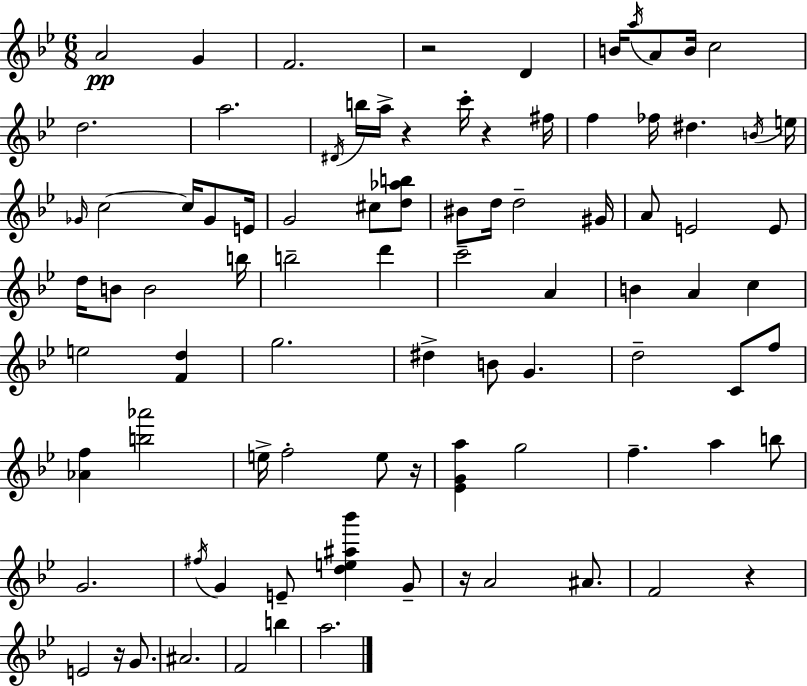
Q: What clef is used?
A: treble